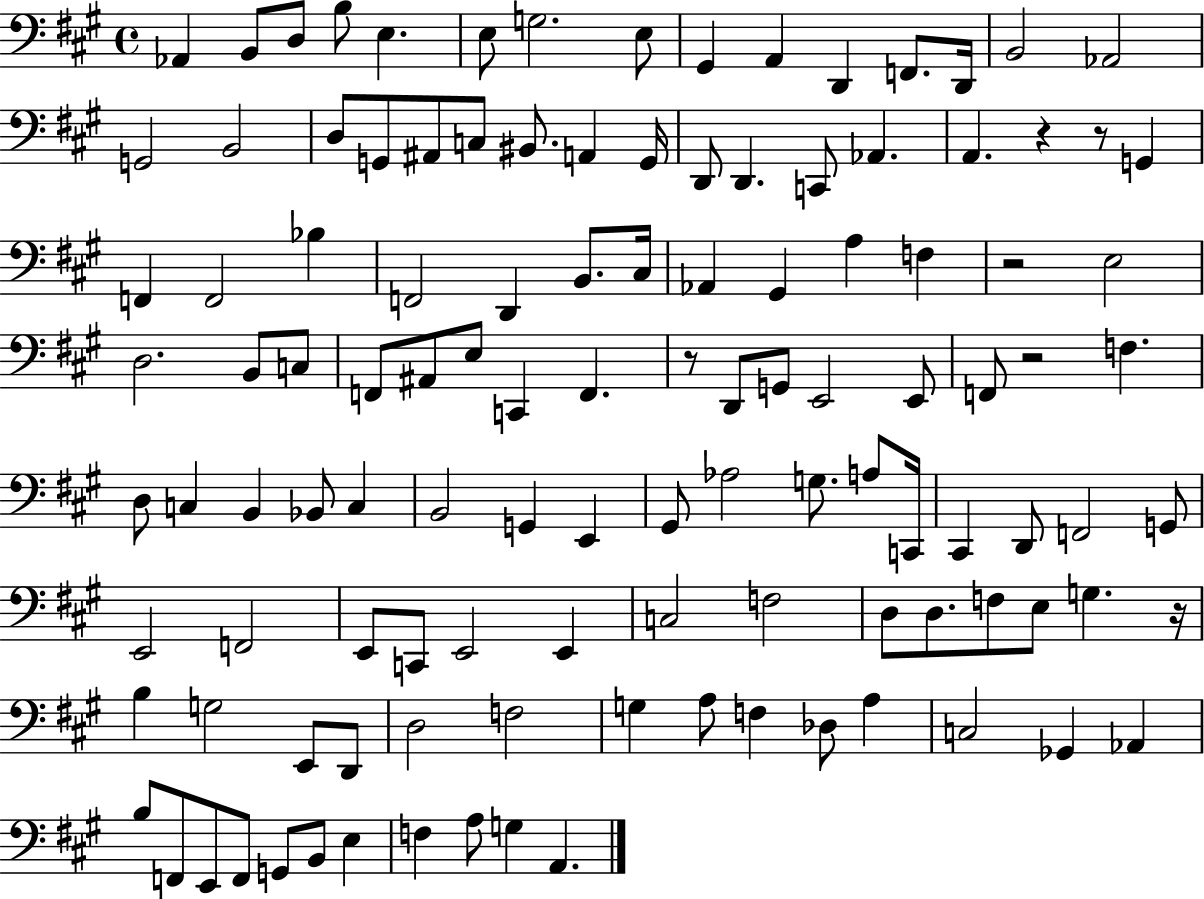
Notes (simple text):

Ab2/q B2/e D3/e B3/e E3/q. E3/e G3/h. E3/e G#2/q A2/q D2/q F2/e. D2/s B2/h Ab2/h G2/h B2/h D3/e G2/e A#2/e C3/e B#2/e. A2/q G2/s D2/e D2/q. C2/e Ab2/q. A2/q. R/q R/e G2/q F2/q F2/h Bb3/q F2/h D2/q B2/e. C#3/s Ab2/q G#2/q A3/q F3/q R/h E3/h D3/h. B2/e C3/e F2/e A#2/e E3/e C2/q F2/q. R/e D2/e G2/e E2/h E2/e F2/e R/h F3/q. D3/e C3/q B2/q Bb2/e C3/q B2/h G2/q E2/q G#2/e Ab3/h G3/e. A3/e C2/s C#2/q D2/e F2/h G2/e E2/h F2/h E2/e C2/e E2/h E2/q C3/h F3/h D3/e D3/e. F3/e E3/e G3/q. R/s B3/q G3/h E2/e D2/e D3/h F3/h G3/q A3/e F3/q Db3/e A3/q C3/h Gb2/q Ab2/q B3/e F2/e E2/e F2/e G2/e B2/e E3/q F3/q A3/e G3/q A2/q.